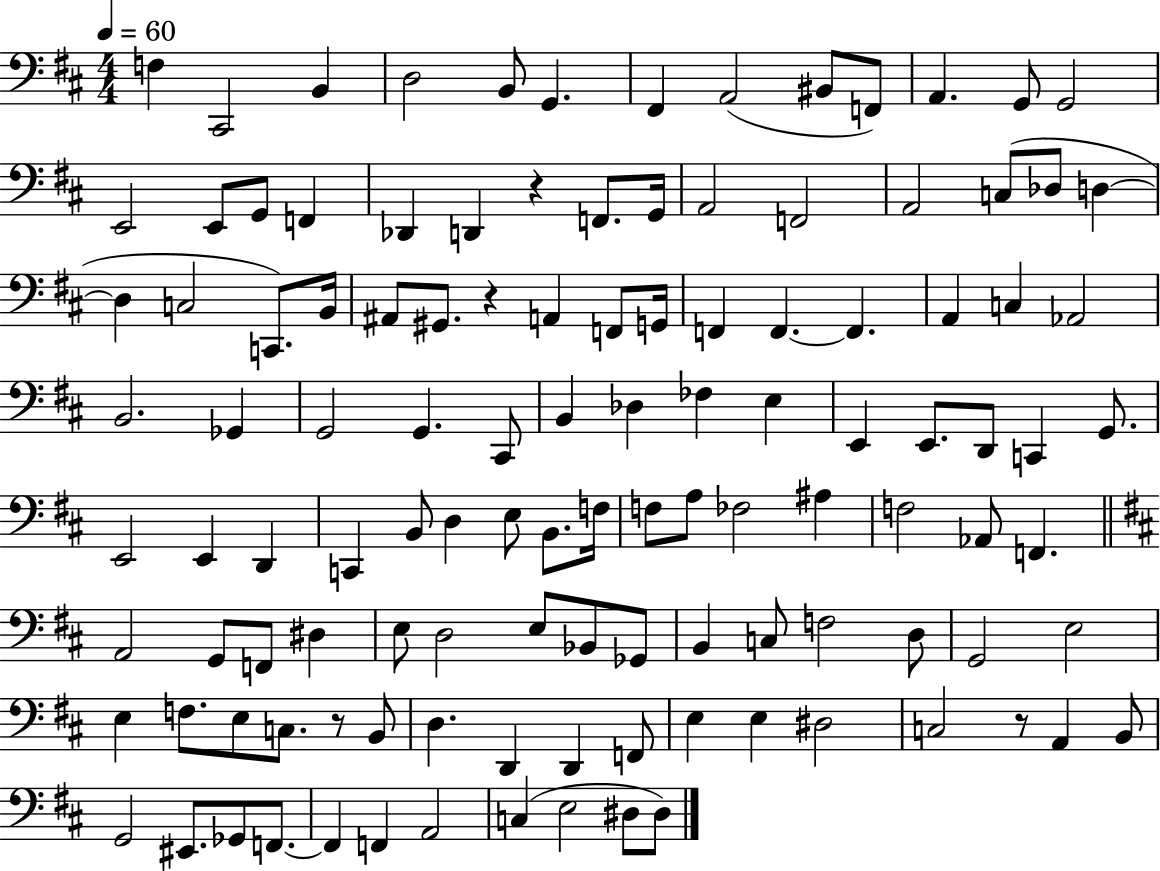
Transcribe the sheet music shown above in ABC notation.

X:1
T:
M:4/4
L:1/8
Q:1/4=60
K:D clef=bass
=F,2 C,,4 B,,2 | D,4 B,, G,,3 | F,,2 (A,,4 ^B,, =F,,) | A,,3 G,, G,,4 |
E,,4 E,, G,, =F,,2 | _D,,2 =D,,2 z2 =F,,3/2 G,,/2 | A,,4 =F,,4 | A,,4 (=C, _D, =D,2- |
D,2 =C,4 =C,,3/2) B,,/2 | ^A,, ^G,,3/2 z2 =A,,2 =F,, =G,,/2 | =F,,2 =F,,3- =F,,3 | A,,2 =C,2 _A,,4 |
B,,6 _G,,2 | G,,4 G,,3 C,, | B,,2 _D,2 _F,2 E,2 | E,,2 E,,3/2 D,, =C,,2 G,,3/2 |
E,,4 E,,2 D,,2 | =C,,2 B,, D,2 E, B,,3/2 =F,/2 | =F, A, _F,4 ^A,2 | =F,4 _A,, =F,,3 ||
K:D clef=bass
A,,4 G,, =F,, ^D,2 | E, D,4 E, _B,, _G,, | B,,2 =C, =F,4 D, | G,,4 E,4 |
E,2 =F,3/2 E, =C,3/2 z B,, | D,3 D,,2 D,,2 =F,, | E,2 E,2 ^D,4 | =C,4 z A,,2 B,, |
G,,4 ^E,,3/2 _G,, =F,,3/2- | =F,,2 =F,,2 A,,4 | (=C,2 E,4 ^D, ^D,) |]